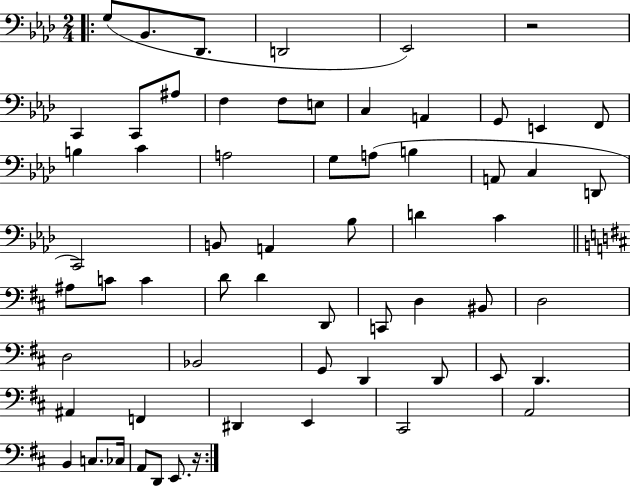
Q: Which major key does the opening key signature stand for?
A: Ab major